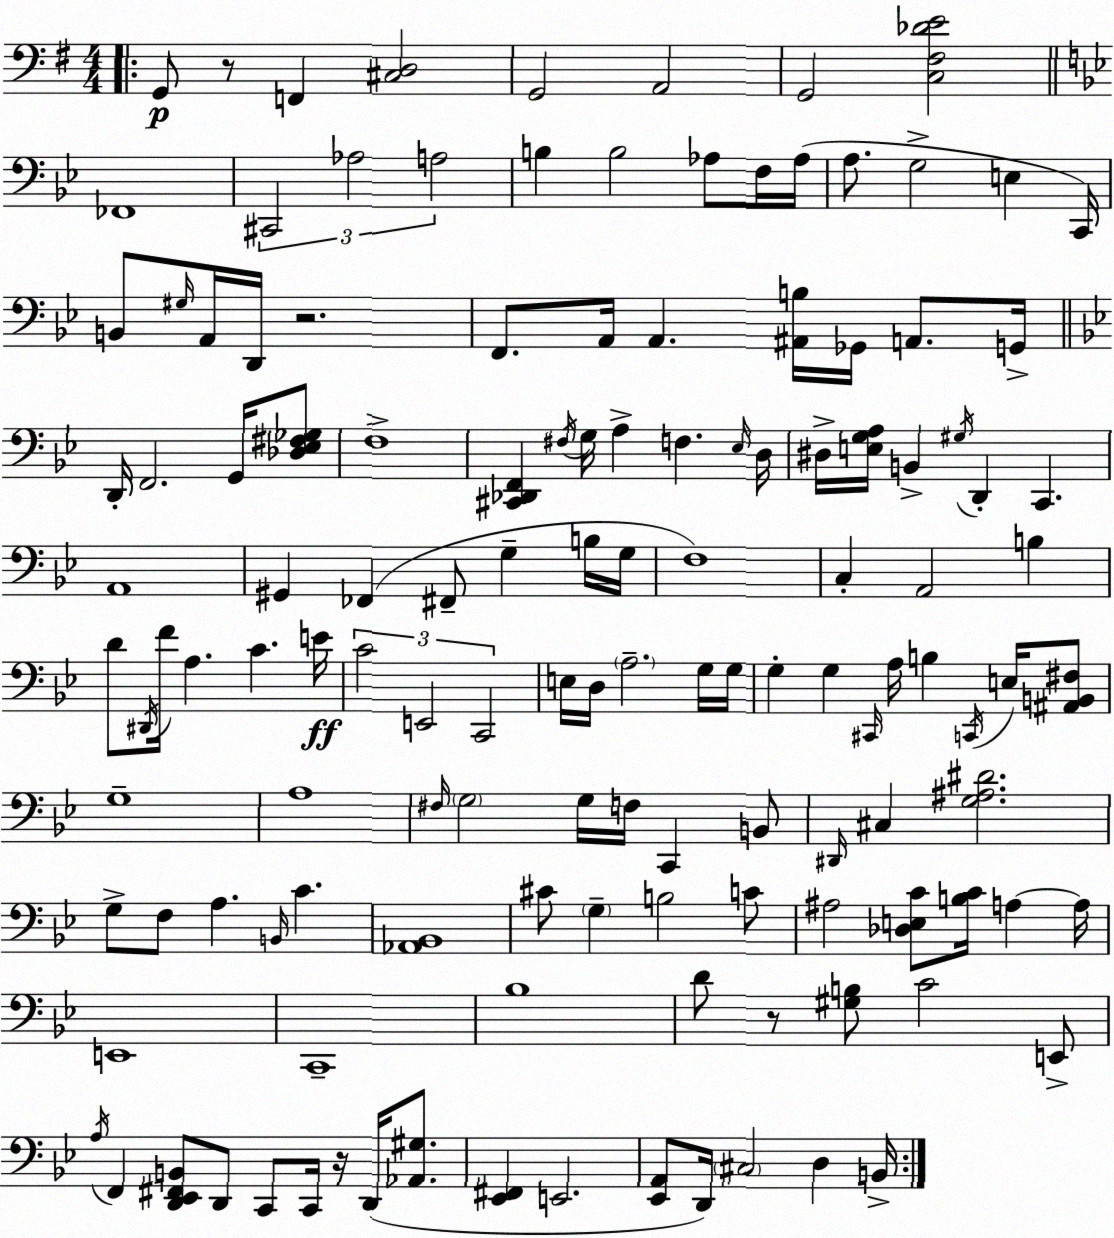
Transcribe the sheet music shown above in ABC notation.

X:1
T:
M:4/4
L:1/8
K:G clef=bass
|: !p!G,, z =F,,2 [^C,D,]4 | G,,4 A,,4 | G,,4 [C,F,_DE]4 ||
K:Bb clef=bass
_F,,8 | (3^C,,4 _A,4 =A,4 | =B,2 =B,4 _A, F,/2 (_A,/2 | A,3/2 !accent!G,4 =E,2 C,,/2) |
=B,, {^G,/2} A,,/2 D,,/2 z6 | F,,3/2 A,,/2 A,,3 [^A,,=B,]/2 _G,,/2 =A,,3/2 !accent!=G,,/2 ||
K:Bb clef=bass
.D,,/2 F,,6 G,,/2 [_D,E,^F,_G,] | !accent!F,8 | [^C,,_D,,F,,]2 {/^F,/2} G,/2 !accent!A,2 =F,3 {E,/2} =D,/2 | !accent!^D,/2 [=E,G,A,]/2 !accent!=B,,2 {/^G,/2} .=D,,2 C,,3 |
A,,8 | ^G,,2 (_F,,2 !tenuto!^F,, !tenuto!=G,2 =B,/2 =G,/2 | F,8) | .C,2 A,,4 =B,2 |
D {/^D,,/2} F/2 A,3 C3 !ff!=E/2 | (3C4 =E,,4 C,,4 | =E,/2 D,/2 !tenuto!A,6 G,/2 G,/2 | .G,2 G,2 {^C,,/2} A,/2 =B,2 {/=C,,/2} =E,/2 [^A,,=B,,^F,] |
!tenuto!G,8 | A,8 | {^F,/2} G,4 G,/2 =F,/2 C,,2 =B,, | {^D,,/2} ^C,2 [G,^A,^D]6 |
!accent!G, F, A,3 {=B,,/2} C3 | [_A,,B,,]8 | ^C !tenuto!G,2 =B,4 =C | ^A,4 [_D,=E,C] [=B,C]/2 =A,2- =A,/2 |
=E,,8 | !tenuto!C,,8 | B,8 | D z [^G,=B,] C4 !accent!=E,, |
{/A,/2} F,,2 [D,,E,,^F,,=B,,] D,, C,, C,,/2 z/2 (D,,/2 [_A,,^G,]3/2 | [E,,^F,,]2 =E,,6 | [E,,A,,] D,,/2) ^C,4 D,2 !accent!=B,,/2 :|